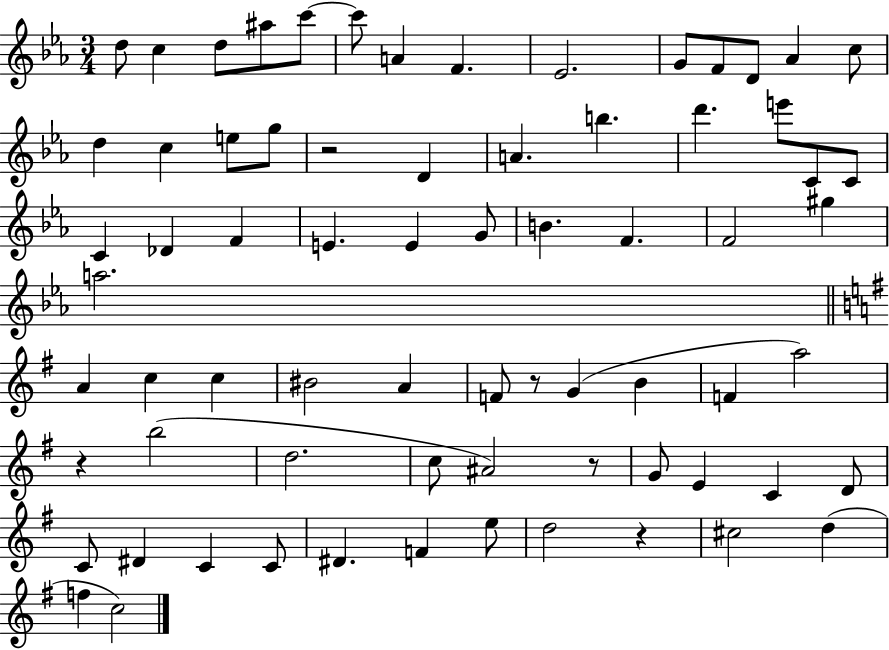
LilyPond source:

{
  \clef treble
  \numericTimeSignature
  \time 3/4
  \key ees \major
  d''8 c''4 d''8 ais''8 c'''8~ | c'''8 a'4 f'4. | ees'2. | g'8 f'8 d'8 aes'4 c''8 | \break d''4 c''4 e''8 g''8 | r2 d'4 | a'4. b''4. | d'''4. e'''8 c'8 c'8 | \break c'4 des'4 f'4 | e'4. e'4 g'8 | b'4. f'4. | f'2 gis''4 | \break a''2. | \bar "||" \break \key e \minor a'4 c''4 c''4 | bis'2 a'4 | f'8 r8 g'4( b'4 | f'4 a''2) | \break r4 b''2( | d''2. | c''8 ais'2) r8 | g'8 e'4 c'4 d'8 | \break c'8 dis'4 c'4 c'8 | dis'4. f'4 e''8 | d''2 r4 | cis''2 d''4( | \break f''4 c''2) | \bar "|."
}